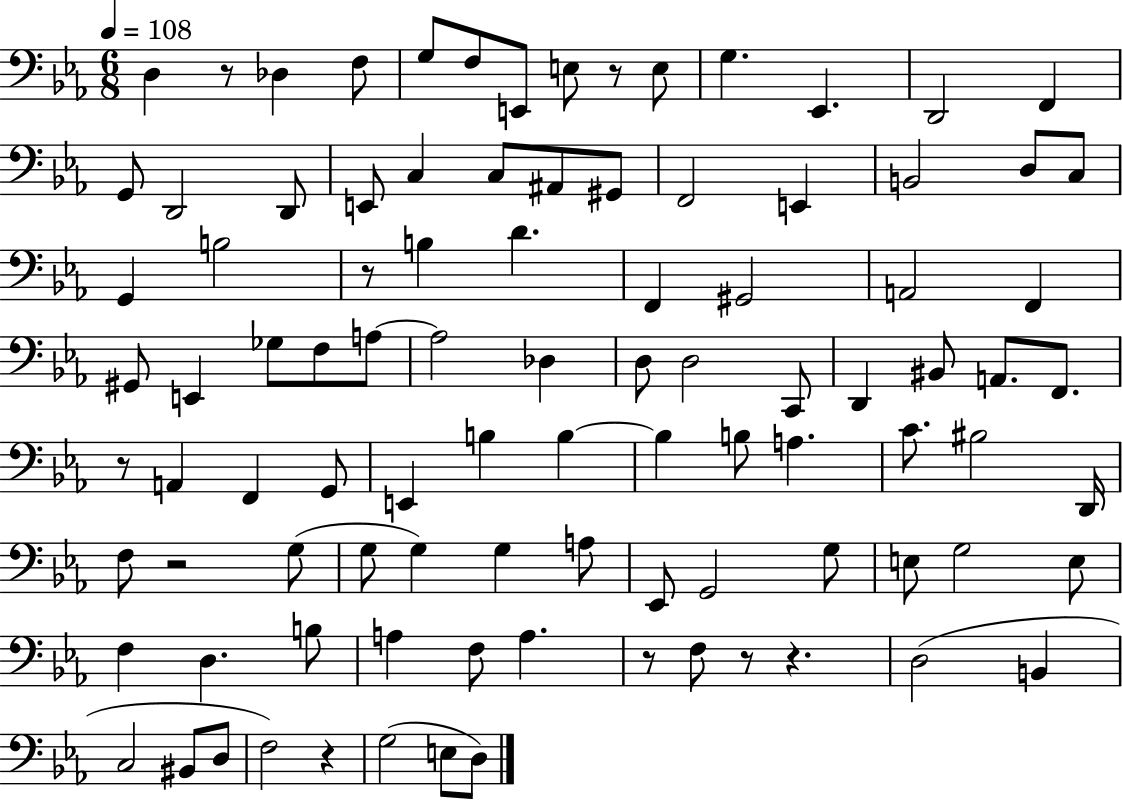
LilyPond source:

{
  \clef bass
  \numericTimeSignature
  \time 6/8
  \key ees \major
  \tempo 4 = 108
  d4 r8 des4 f8 | g8 f8 e,8 e8 r8 e8 | g4. ees,4. | d,2 f,4 | \break g,8 d,2 d,8 | e,8 c4 c8 ais,8 gis,8 | f,2 e,4 | b,2 d8 c8 | \break g,4 b2 | r8 b4 d'4. | f,4 gis,2 | a,2 f,4 | \break gis,8 e,4 ges8 f8 a8~ | a2 des4 | d8 d2 c,8 | d,4 bis,8 a,8. f,8. | \break r8 a,4 f,4 g,8 | e,4 b4 b4~ | b4 b8 a4. | c'8. bis2 d,16 | \break f8 r2 g8( | g8 g4) g4 a8 | ees,8 g,2 g8 | e8 g2 e8 | \break f4 d4. b8 | a4 f8 a4. | r8 f8 r8 r4. | d2( b,4 | \break c2 bis,8 d8 | f2) r4 | g2( e8 d8) | \bar "|."
}